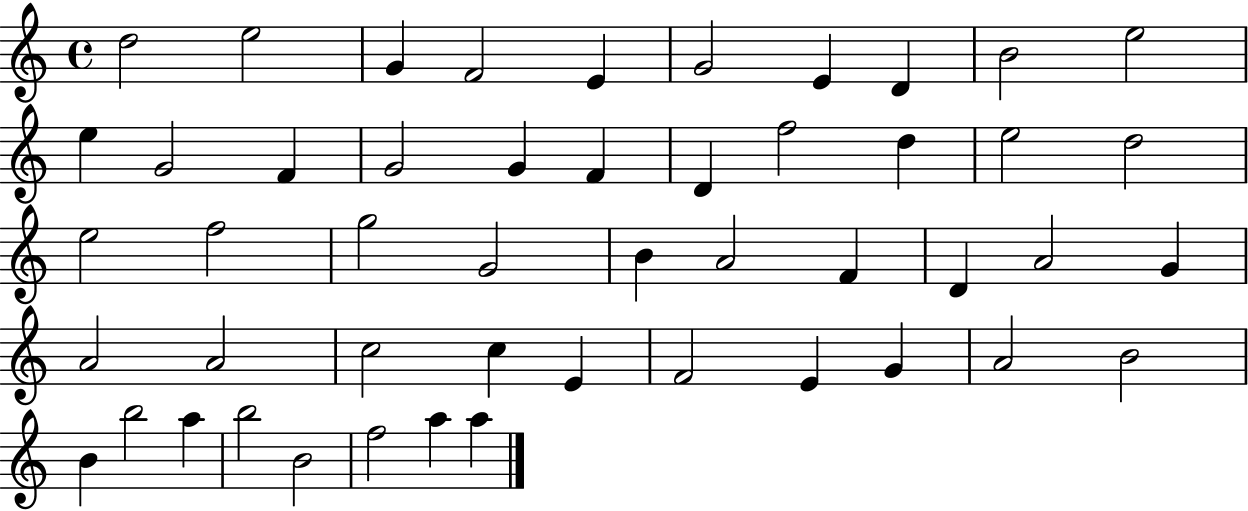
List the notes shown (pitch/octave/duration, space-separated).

D5/h E5/h G4/q F4/h E4/q G4/h E4/q D4/q B4/h E5/h E5/q G4/h F4/q G4/h G4/q F4/q D4/q F5/h D5/q E5/h D5/h E5/h F5/h G5/h G4/h B4/q A4/h F4/q D4/q A4/h G4/q A4/h A4/h C5/h C5/q E4/q F4/h E4/q G4/q A4/h B4/h B4/q B5/h A5/q B5/h B4/h F5/h A5/q A5/q